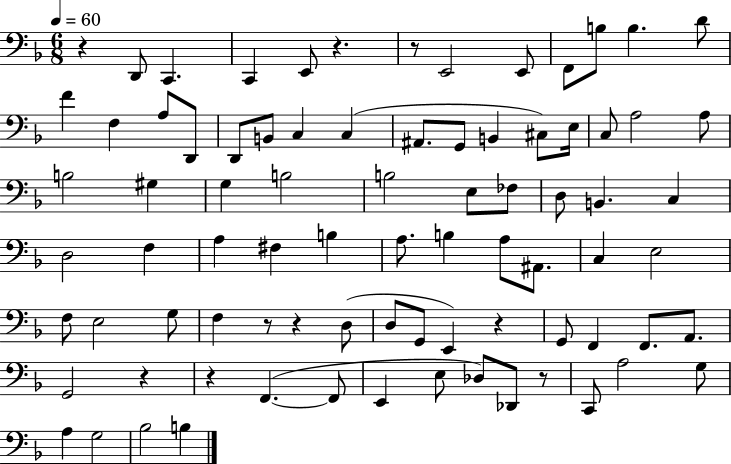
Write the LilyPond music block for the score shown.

{
  \clef bass
  \numericTimeSignature
  \time 6/8
  \key f \major
  \tempo 4 = 60
  r4 d,8 c,4. | c,4 e,8 r4. | r8 e,2 e,8 | f,8 b8 b4. d'8 | \break f'4 f4 a8 d,8 | d,8 b,8 c4 c4( | ais,8. g,8 b,4 cis8) e16 | c8 a2 a8 | \break b2 gis4 | g4 b2 | b2 e8 fes8 | d8 b,4. c4 | \break d2 f4 | a4 fis4 b4 | a8. b4 a8 ais,8. | c4 e2 | \break f8 e2 g8 | f4 r8 r4 d8( | d8 g,8 e,4) r4 | g,8 f,4 f,8. a,8. | \break g,2 r4 | r4 f,4.~( f,8 | e,4 e8 des8) des,8 r8 | c,8 a2 g8 | \break a4 g2 | bes2 b4 | \bar "|."
}